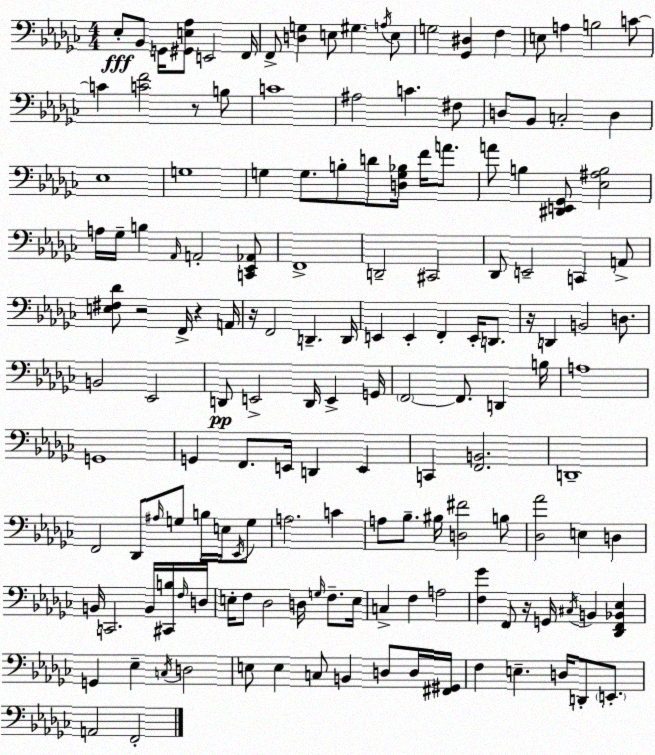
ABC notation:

X:1
T:
M:4/4
L:1/8
K:Ebm clef=bass
!fff!.E, B,, =G,,/2 [^G,,=E,A,] =E,,4 F,,/2 | !accent!F,, [=D,=G,]2 =E, ^G,3 {/=A,/2} =E, | =G,4 [_G,,^D,]2 F,2 | =E, =A,2 =B,4 =C- |
=C2 [=CF]4 z =B, | =C8 | ^A,4 =C3 ^F, | =D, B,, .=C,4 =D,2 |
E,8 | =G,8 | =G,2 =G,3/2 .=B, =D [=D,=G,_B,]/2 F/2 =A3/2 | =A =B,2 [^D,,=E,,G,,] [_E,^A,=B,]4 |
=A,/2 !tenuto!G,/2 =B,2 {_A,,/2} .=A,,4 [=C,,E,,_A,,] | !accent!F,,8 | !tenuto!=D,,4 ^C,,4 | D,, !tenuto!=E,,4 =C,,2 !accent!=A,, |
[=E,^F,D] z4 !accent!=F,,/2 z2 =A,,/2 | z/2 F,,4 !tenuto!=D,,3 =D,,/2 | =E,,2 .=E,,2 .F,,2 .=E,,/2 =D,,3/2 | z/2 =D,,2 =B,,4 =D,3/2 |
=B,,4 E,,4 | !pp!=D,, !accent!=E,,4 =D,,/2 !accent!=E,,2 =G,,/2 | F,,4- F,,3/2 =D,,2 =B,/2 | =A,8 |
=G,,8 | =G,,2 F,,3/2 =E,,/2 =D,,2 =E,,2 | =C,,2 [F,,=B,,]6 | !tenuto!=D,,8 |
F,,4 D,, {^A,/2} =G, =B,/2 =E,/2 {/_E,,/2} =G, | =A,6 =C2 | =A, !tenuto!B,3/2 ^B,/2 [=D,^F]4 =B, | [D,A]4 =E,2 =D,2 |
=B,,/2 =C,,6 =B,,/2 [^C,,=B,]/2 {F,/2} =D,/2 | .=E,/2 F, D,4 =D,/2 {=G,/2} !tenuto!F,3/2 =E,/2 | !accent!=C,2 F,2 =A,4 | [F,G]2 F,, z/2 =G,,/2 {/^C,/2} =B,,2 [D,,F,,_B,,E,]2 |
=G,,2 !tenuto!E,2 {/=C,/2} =D,4 | =E, =E,2 =C, =B,,2 =D, =D,/2 [^F,,^G,,]/2 | F,2 !tenuto!=E,3 =D,/2 .=D,, .=E,,3/2 | =A,,4 .F,,4 |]